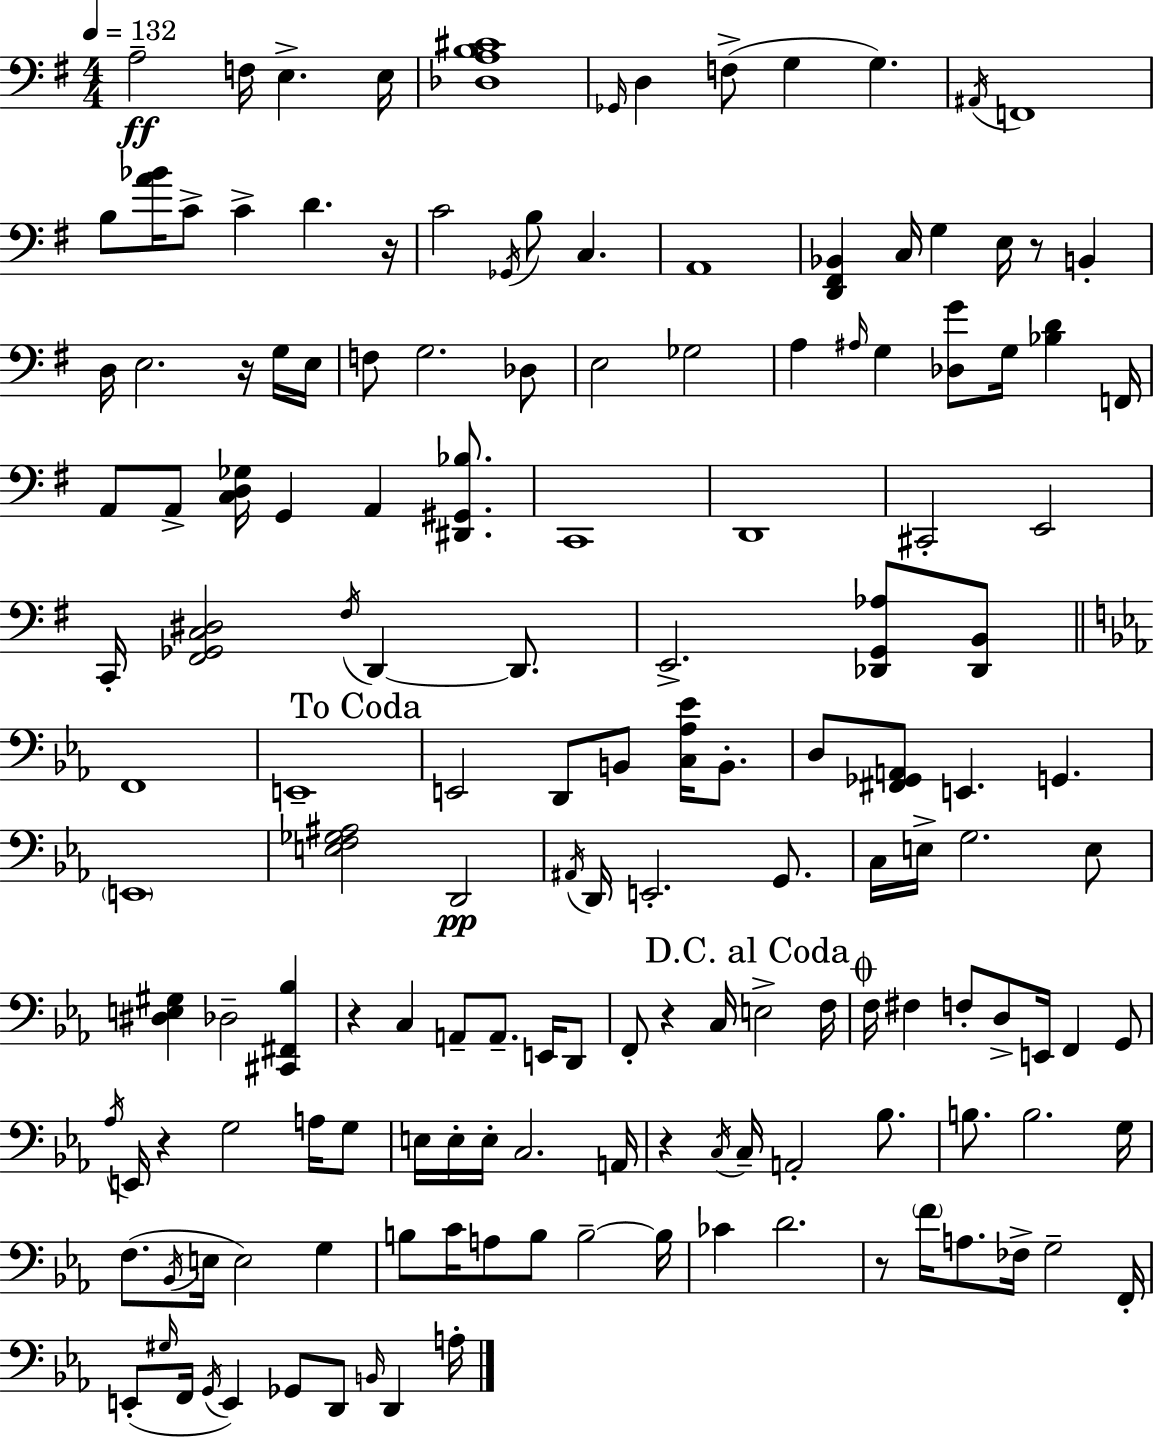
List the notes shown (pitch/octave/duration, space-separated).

A3/h F3/s E3/q. E3/s [Db3,A3,B3,C#4]/w {Gb2/s} D3/q F3/e G3/q G3/q. {A#2/s} F2/w B3/e [A4,Bb4]/s C4/e C4/q D4/q. R/s C4/h {Gb2/s} B3/e C3/q. A2/w [D2,F#2,Bb2]/q C3/s G3/q E3/s R/e B2/q D3/s E3/h. R/s G3/s E3/s F3/e G3/h. Db3/e E3/h Gb3/h A3/q {A#3/s} G3/q [Db3,G4]/e G3/s [Bb3,D4]/q F2/s A2/e A2/e [C3,D3,Gb3]/s G2/q A2/q [D#2,G#2,Bb3]/e. C2/w D2/w C#2/h E2/h C2/s [F#2,Gb2,C3,D#3]/h {F#3/s} D2/q D2/e. E2/h. [Db2,G2,Ab3]/e [Db2,B2]/e F2/w E2/w E2/h D2/e B2/e [C3,Ab3,Eb4]/s B2/e. D3/e [F#2,Gb2,A2]/e E2/q. G2/q. E2/w [E3,F3,Gb3,A#3]/h D2/h {A#2/s} D2/s E2/h. G2/e. C3/s E3/s G3/h. E3/e [D#3,E3,G#3]/q Db3/h [C#2,F#2,Bb3]/q R/q C3/q A2/e A2/e. E2/s D2/e F2/e R/q C3/s E3/h F3/s F3/s F#3/q F3/e D3/e E2/s F2/q G2/e {Ab3/s} E2/s R/q G3/h A3/s G3/e E3/s E3/s E3/s C3/h. A2/s R/q {C3/s} C3/s A2/h Bb3/e. B3/e. B3/h. G3/s F3/e. {Bb2/s} E3/s E3/h G3/q B3/e C4/s A3/e B3/e B3/h B3/s Cb4/q D4/h. R/e F4/s A3/e. Fb3/s G3/h F2/s E2/e {G#3/s} F2/s {G2/s} E2/q Gb2/e D2/e {B2/s} D2/q A3/s